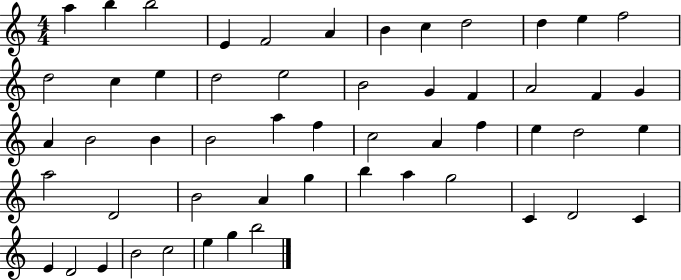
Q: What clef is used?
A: treble